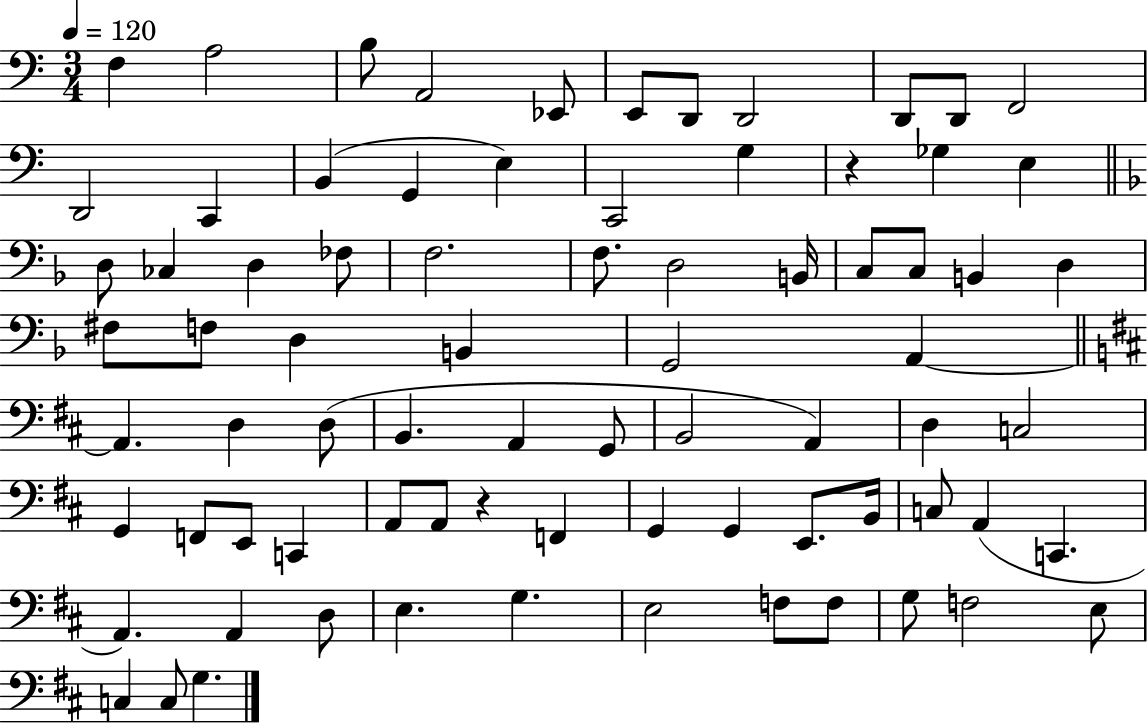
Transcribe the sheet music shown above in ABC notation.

X:1
T:
M:3/4
L:1/8
Q:1/4=120
K:C clef=bass
F,2 A,4 | B, A,,4 _E,, | E,, D,, D,,4 | D,, D,, F,,4 |
D,,4 C,,2 | (B,,2 G,,2 E,2) | C,,4 G,2 | z2 _G,2 E,2 ||
K:F clef=bass
D, _C,2 D,2 _F, | F,6 | F,3/2 D,4 =B,,/2 | C, C, =B,,2 D,2 |
^F, =F, D,2 =B,,2 | G,,4 A,,2- ||
K:D clef=bass
A,,3 D,2 (D, | B,,3 A,,2 G,, | B,,4 A,,2) | D,2 =C,4 |
G,,2 =F,, E,, =C,,2 | A,, A,, z2 =F,,2 | G,,2 G,,2 E,,3/2 B,,/2 | =C, (A,,2 =C,,3 |
A,,3) A,,2 D, | E,3 G,3 | E,4 =F, =F, | G, =F,4 E, |
=C,2 =C, G,3 |]